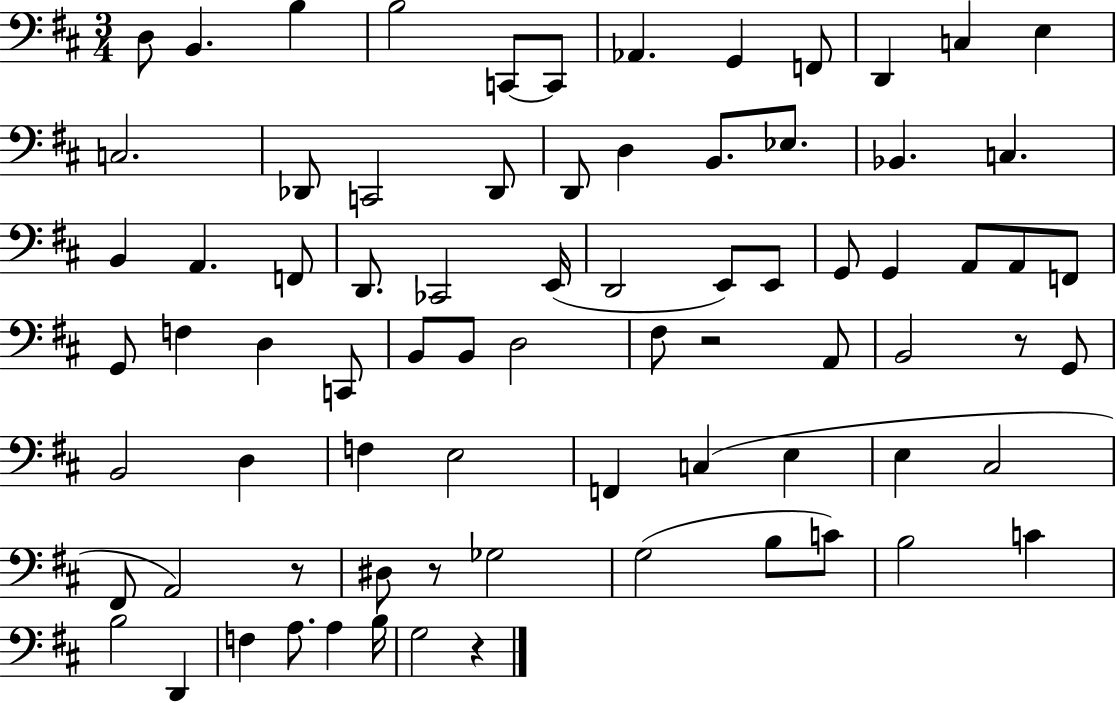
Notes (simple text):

D3/e B2/q. B3/q B3/h C2/e C2/e Ab2/q. G2/q F2/e D2/q C3/q E3/q C3/h. Db2/e C2/h Db2/e D2/e D3/q B2/e. Eb3/e. Bb2/q. C3/q. B2/q A2/q. F2/e D2/e. Cb2/h E2/s D2/h E2/e E2/e G2/e G2/q A2/e A2/e F2/e G2/e F3/q D3/q C2/e B2/e B2/e D3/h F#3/e R/h A2/e B2/h R/e G2/e B2/h D3/q F3/q E3/h F2/q C3/q E3/q E3/q C#3/h F#2/e A2/h R/e D#3/e R/e Gb3/h G3/h B3/e C4/e B3/h C4/q B3/h D2/q F3/q A3/e. A3/q B3/s G3/h R/q